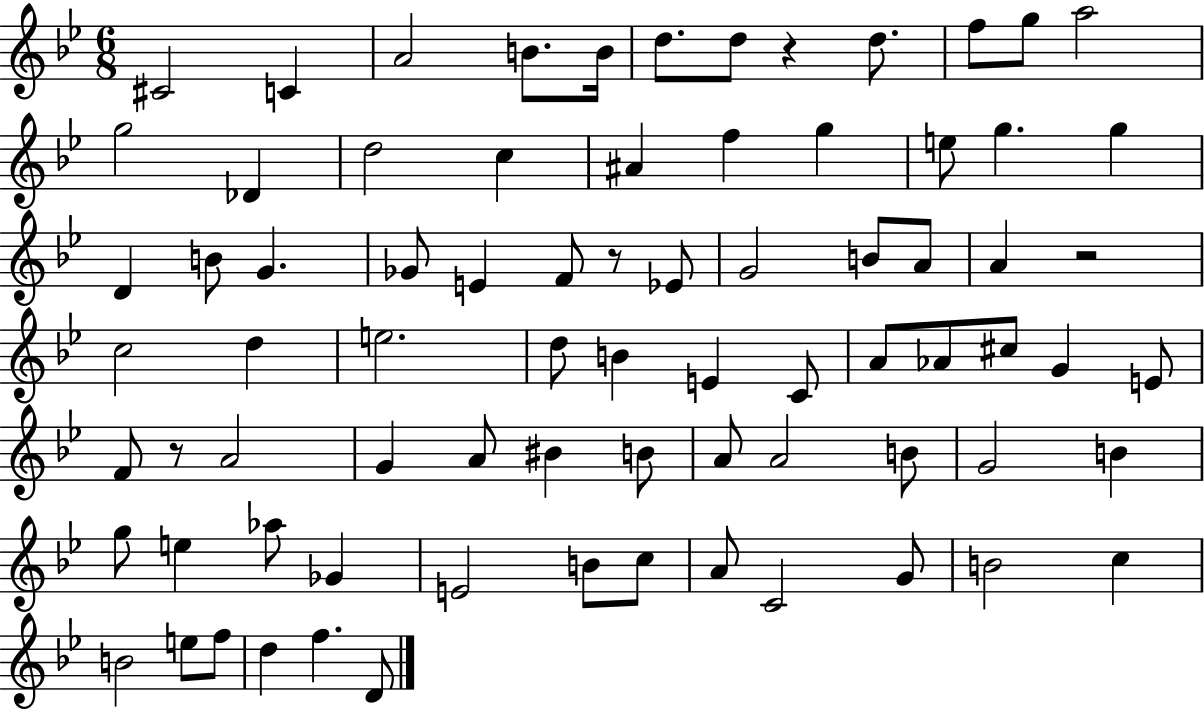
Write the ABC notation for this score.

X:1
T:
M:6/8
L:1/8
K:Bb
^C4 =C2 | A4 =B3/2 =B/2 | d3/2 d z2 d3/2 | f g a4 |
g4 _D2 | d4 c2 | ^A2 f2 g2 | =e g3 g2 |
D2 =B G3 | _G =E2 F z _E | G4 =B A | A2 z4 |
c4 d2 | =e6 | d =B2 =E2 C | A _A ^c G2 =E |
F z A4 | G2 A ^B2 =B | A A4 =B | G4 =B2 |
g =e2 _a _G2 | =E4 =B c | A C4 G | =B4 c2 |
=B4 =e f | d2 f3 D |]